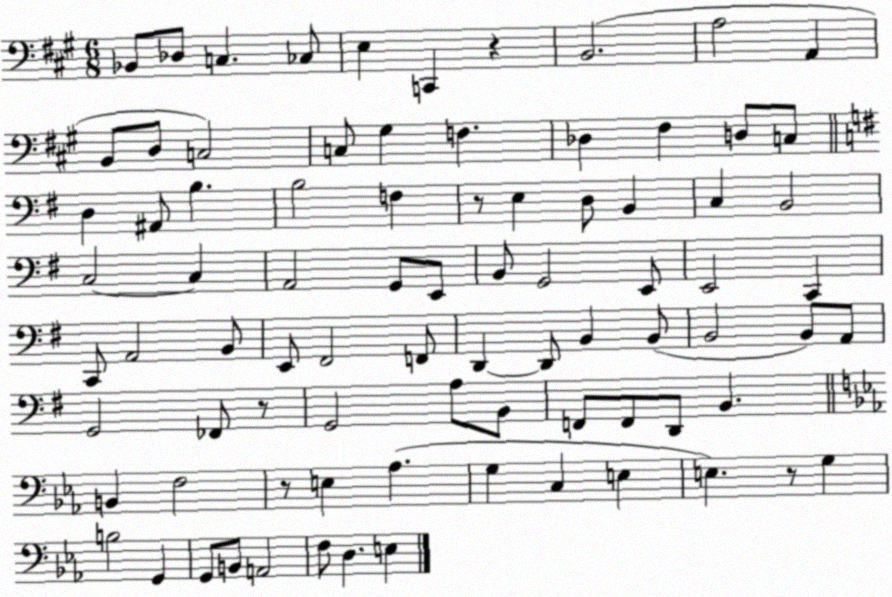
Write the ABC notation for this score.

X:1
T:
M:6/8
L:1/8
K:A clef=bass
_B,, _D, =C,3 _C, | E,2 =C,,2 z2 | (B,,6 | A,4 A,,2 |
B,, D, =C,4) | =C, G,2 =F,3 | _D,2 F,2 =D, =C, ||
K:G clef=bass
D,2 ^A,, B,3 | B,4 =F,2 | z E,2 D, B,,2 | C,2 B,,4 |
C,4- C,2 | A,,4 G,, E,, | B,, G,,4 E,, | E,,4 C,,2 |
C,, A,,4 B,, | E,, F,,4 =F,, | D,,2- D,, B,,2 (B,, | B,,4 B,,) A,, |
G,,4 _F,, z | G,,4 A, B,, | =F,, =F,, D,, B,,3 ||
K:Eb clef=bass
=B,,2 F,4 | z =E,2 (A,3 | G,2 C,2 =E,2 | =E,3) z G,2 |
=B,4 G,,2 | G,, =B,, =A,,4 | F, D,3 =E,2 |]